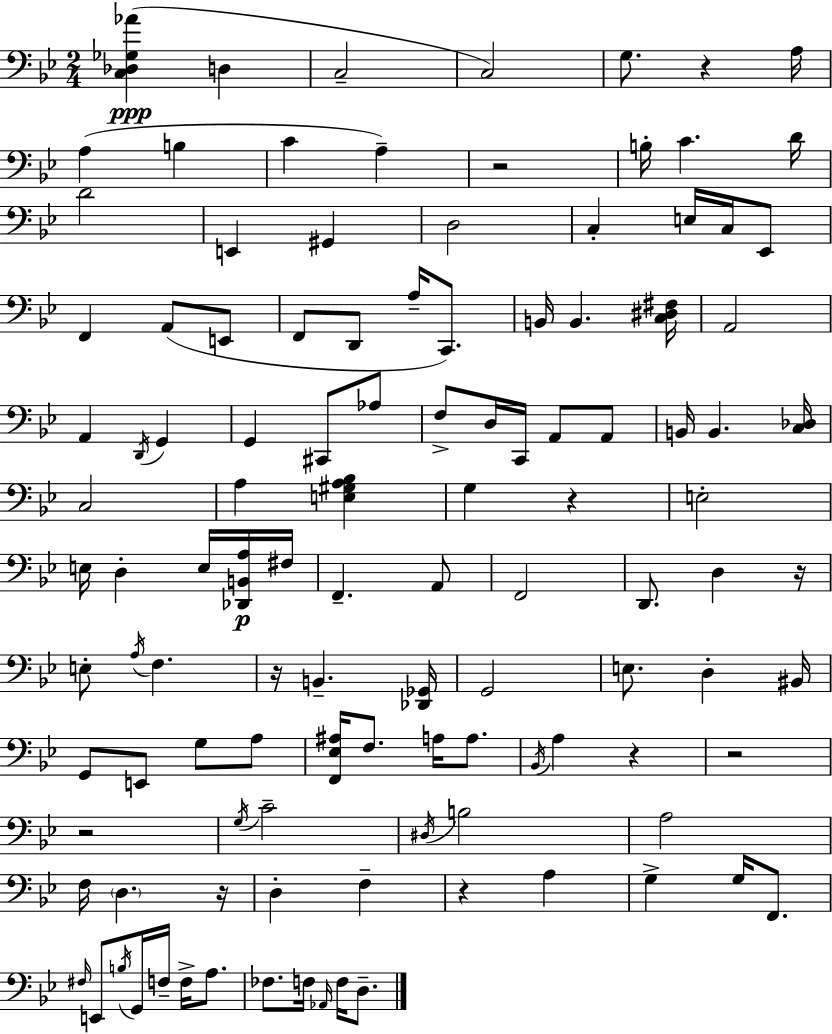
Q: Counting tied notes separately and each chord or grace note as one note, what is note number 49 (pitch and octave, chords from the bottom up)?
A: [E3,G#3,A3,Bb3]